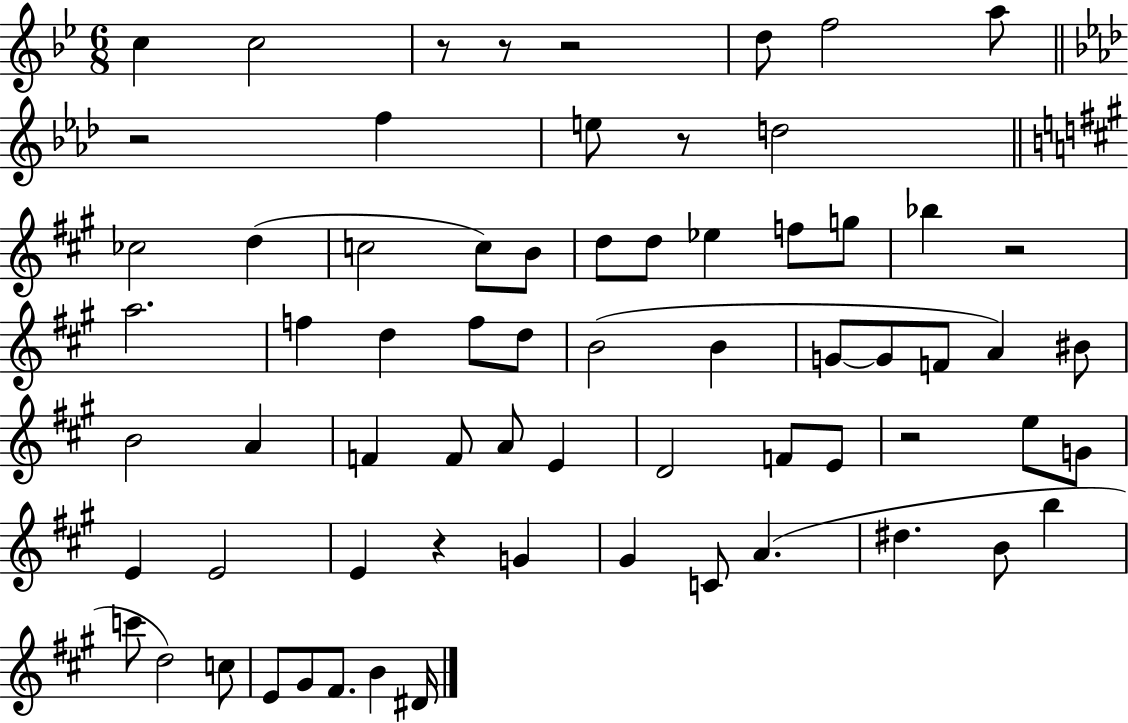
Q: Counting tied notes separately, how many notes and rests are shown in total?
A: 68